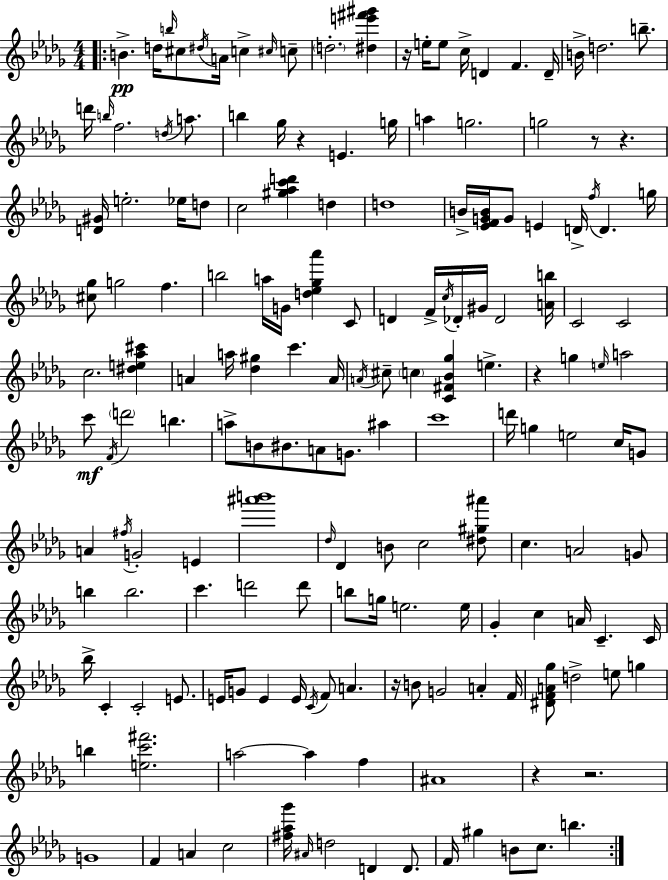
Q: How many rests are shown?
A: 8